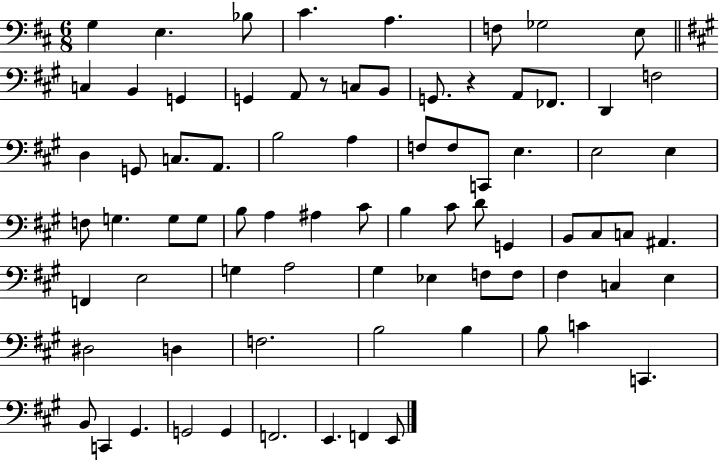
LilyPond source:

{
  \clef bass
  \numericTimeSignature
  \time 6/8
  \key d \major
  g4 e4. bes8 | cis'4. a4. | f8 ges2 e8 | \bar "||" \break \key a \major c4 b,4 g,4 | g,4 a,8 r8 c8 b,8 | g,8. r4 a,8 fes,8. | d,4 f2 | \break d4 g,8 c8. a,8. | b2 a4 | f8 f8 c,8 e4. | e2 e4 | \break f8 g4. g8 g8 | b8 a4 ais4 cis'8 | b4 cis'8 d'8 g,4 | b,8 cis8 c8 ais,4. | \break f,4 e2 | g4 a2 | gis4 ees4 f8 f8 | fis4 c4 e4 | \break dis2 d4 | f2. | b2 b4 | b8 c'4 c,4. | \break b,8 c,4 gis,4. | g,2 g,4 | f,2. | e,4. f,4 e,8 | \break \bar "|."
}